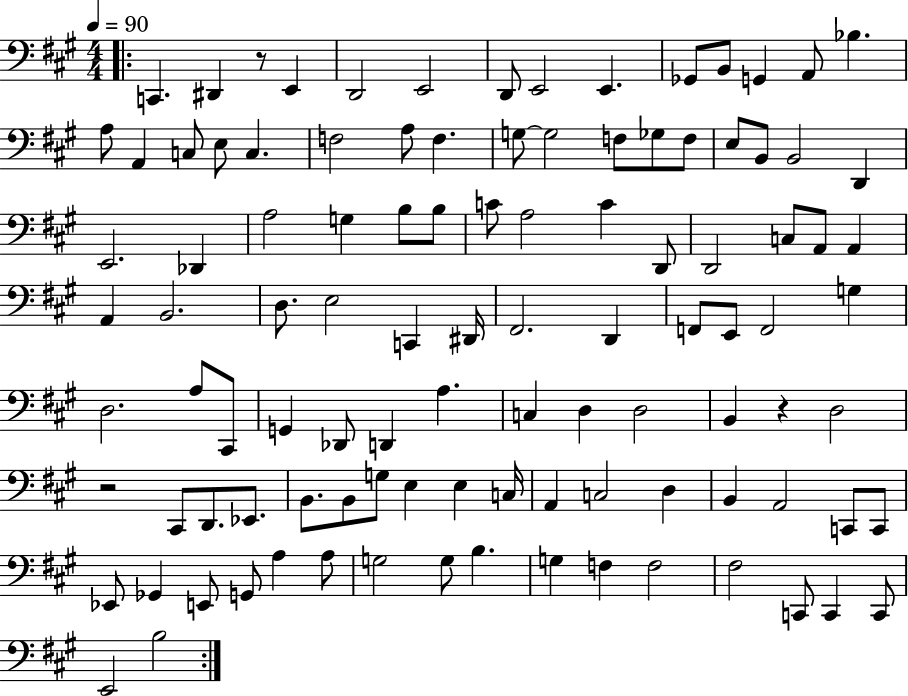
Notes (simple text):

C2/q. D#2/q R/e E2/q D2/h E2/h D2/e E2/h E2/q. Gb2/e B2/e G2/q A2/e Bb3/q. A3/e A2/q C3/e E3/e C3/q. F3/h A3/e F3/q. G3/e G3/h F3/e Gb3/e F3/e E3/e B2/e B2/h D2/q E2/h. Db2/q A3/h G3/q B3/e B3/e C4/e A3/h C4/q D2/e D2/h C3/e A2/e A2/q A2/q B2/h. D3/e. E3/h C2/q D#2/s F#2/h. D2/q F2/e E2/e F2/h G3/q D3/h. A3/e C#2/e G2/q Db2/e D2/q A3/q. C3/q D3/q D3/h B2/q R/q D3/h R/h C#2/e D2/e. Eb2/e. B2/e. B2/e G3/e E3/q E3/q C3/s A2/q C3/h D3/q B2/q A2/h C2/e C2/e Eb2/e Gb2/q E2/e G2/e A3/q A3/e G3/h G3/e B3/q. G3/q F3/q F3/h F#3/h C2/e C2/q C2/e E2/h B3/h